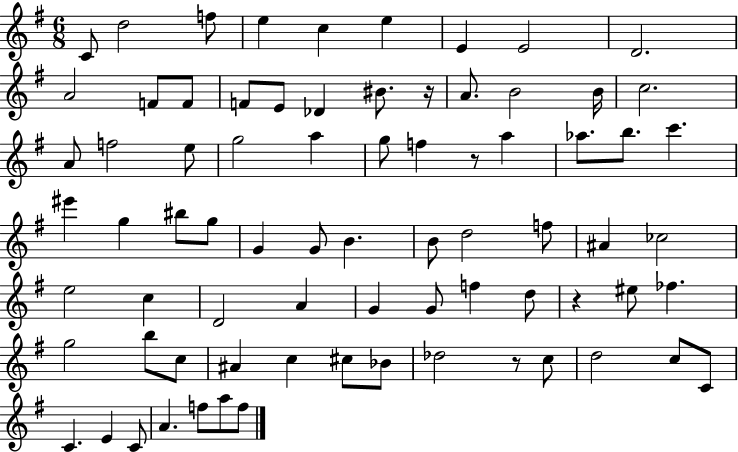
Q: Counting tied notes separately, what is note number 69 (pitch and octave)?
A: A4